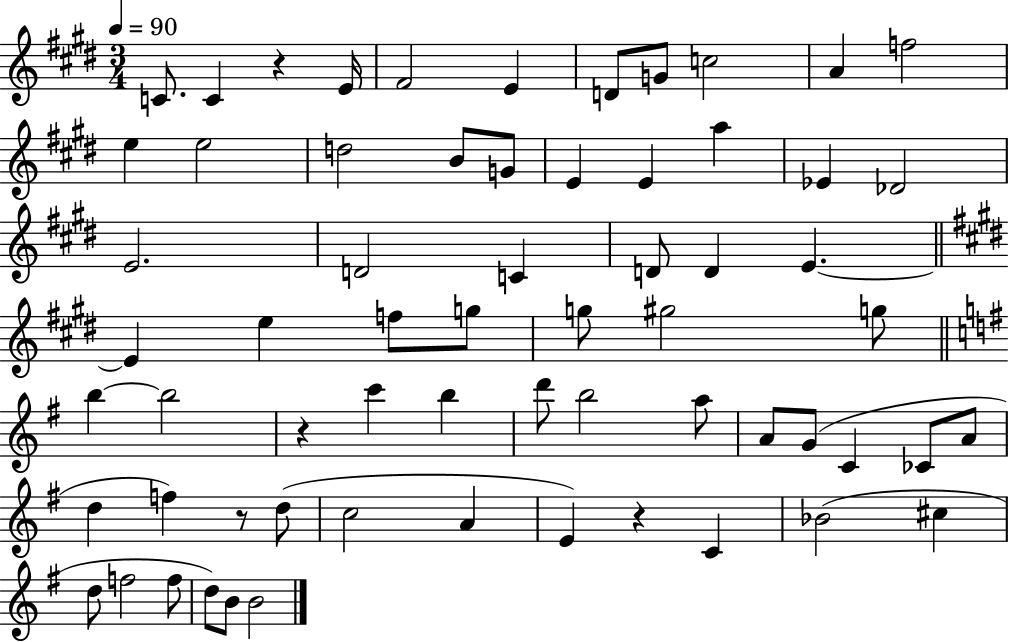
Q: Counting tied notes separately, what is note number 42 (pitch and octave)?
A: G4